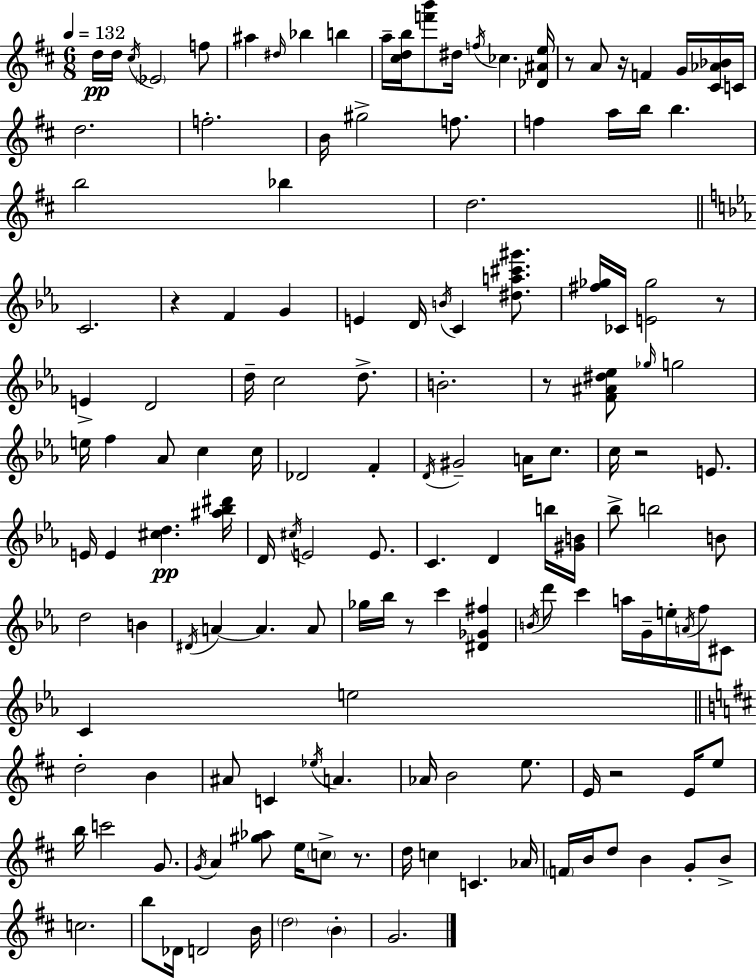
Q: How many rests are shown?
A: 9